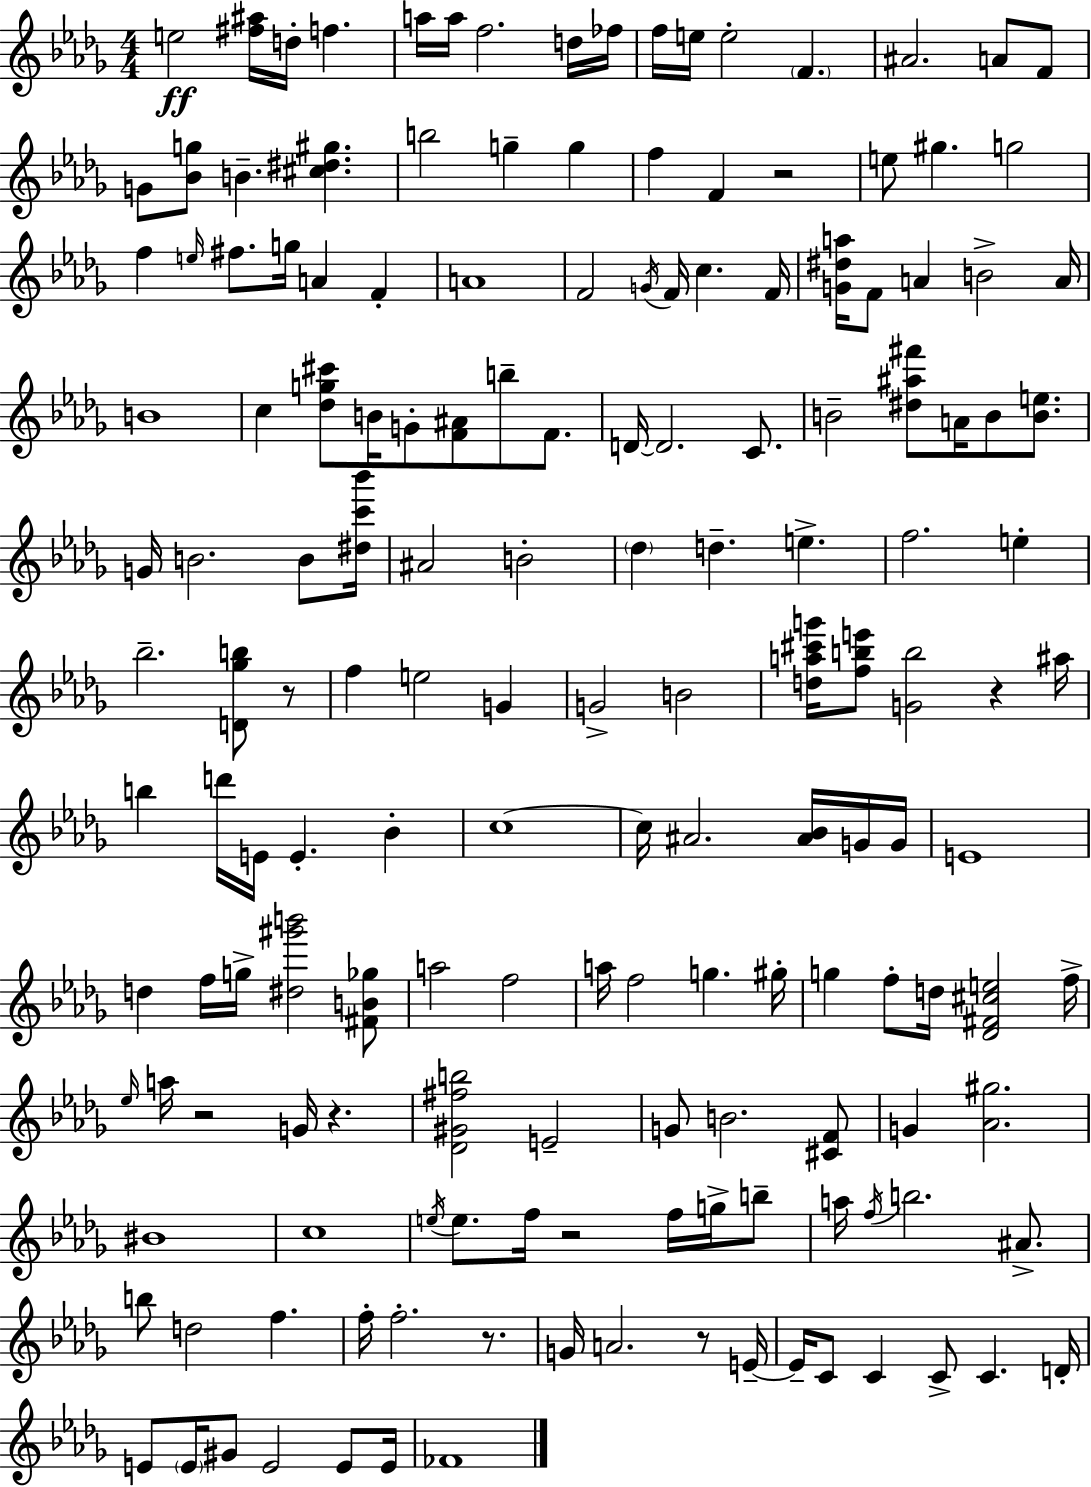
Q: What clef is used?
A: treble